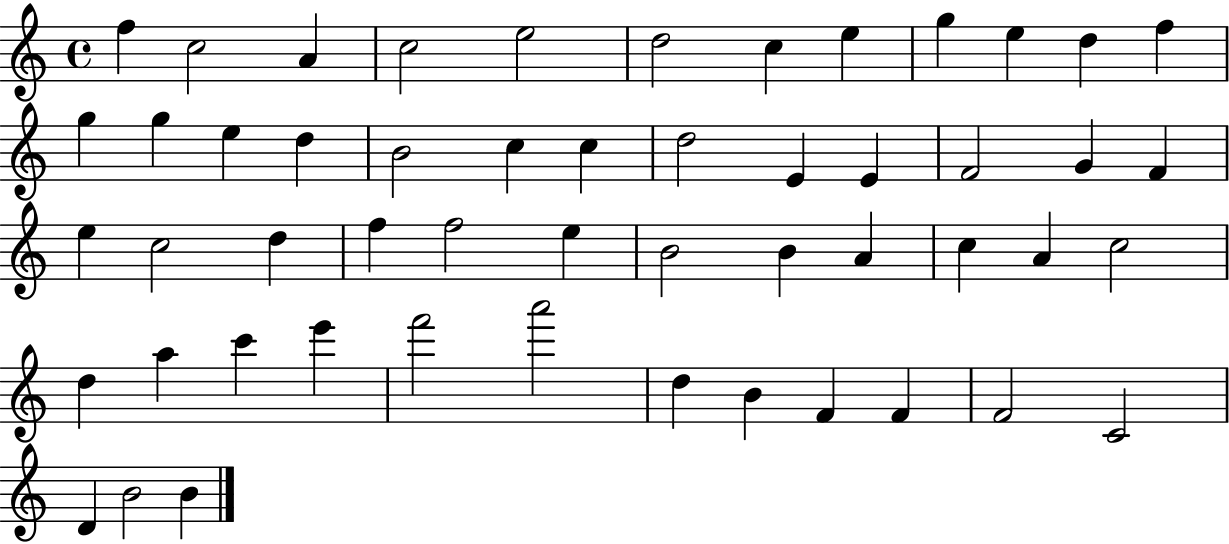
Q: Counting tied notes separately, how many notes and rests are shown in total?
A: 52